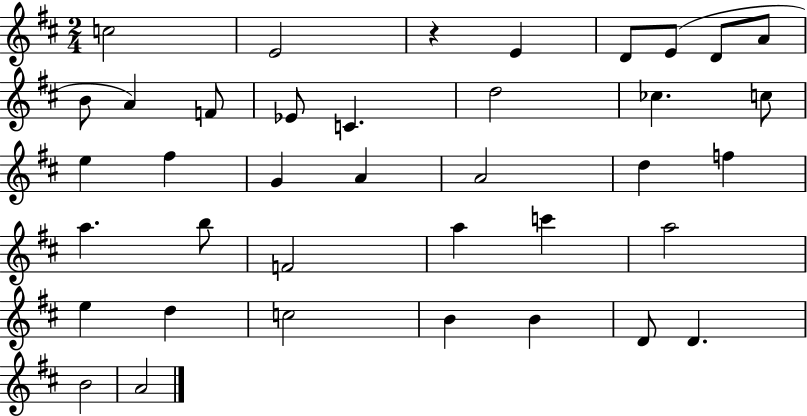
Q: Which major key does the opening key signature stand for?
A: D major